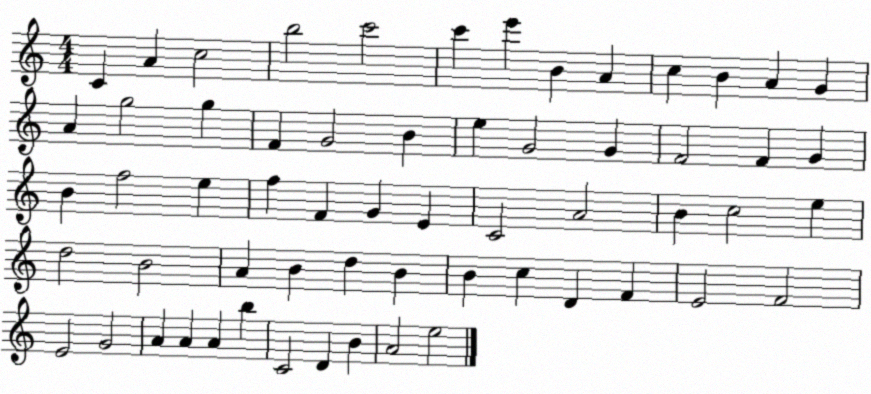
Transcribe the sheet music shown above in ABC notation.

X:1
T:
M:4/4
L:1/8
K:C
C2 A2 c4 | b4 c'4 | c'2 e'2 B2 A2 | c2 B2 A2 G2 |
A2 g4 g2 | F2 G4 B2 | e2 G4 G2 | F4 F2 G2 |
B2 f4 e2 | f2 F2 G2 E2 | C4 A4 | B2 c4 e2 |
d4 B4 | A2 B2 d2 B2 | B2 c2 D2 F2 | E4 F4 |
E4 G4 | A2 A2 A2 b2 | C4 D2 B2 | A4 e4 |]